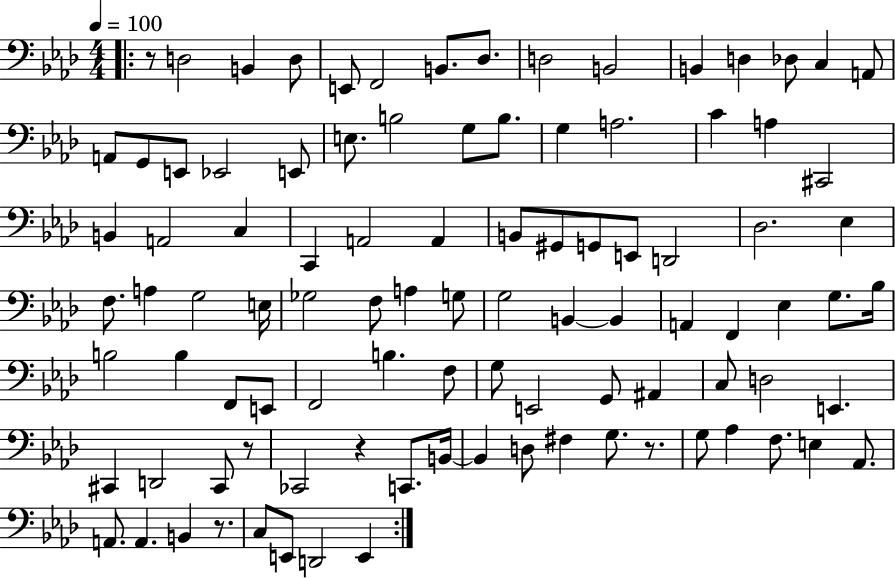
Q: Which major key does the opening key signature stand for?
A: Ab major